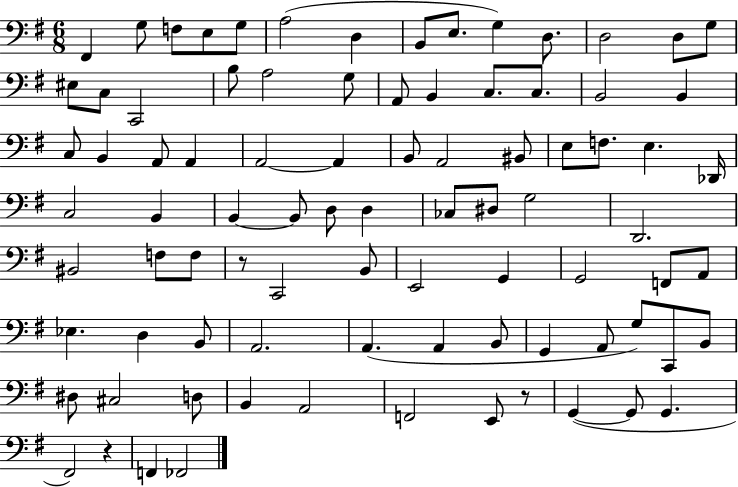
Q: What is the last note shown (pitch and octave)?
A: Fb2